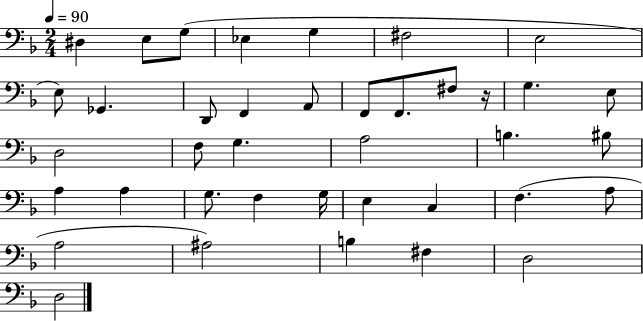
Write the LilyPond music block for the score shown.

{
  \clef bass
  \numericTimeSignature
  \time 2/4
  \key f \major
  \tempo 4 = 90
  dis4 e8 g8( | ees4 g4 | fis2 | e2 | \break e8) ges,4. | d,8 f,4 a,8 | f,8 f,8. fis8 r16 | g4. e8 | \break d2 | f8 g4. | a2 | b4. bis8 | \break a4 a4 | g8. f4 g16 | e4 c4 | f4.( a8 | \break a2 | ais2) | b4 fis4 | d2 | \break d2 | \bar "|."
}